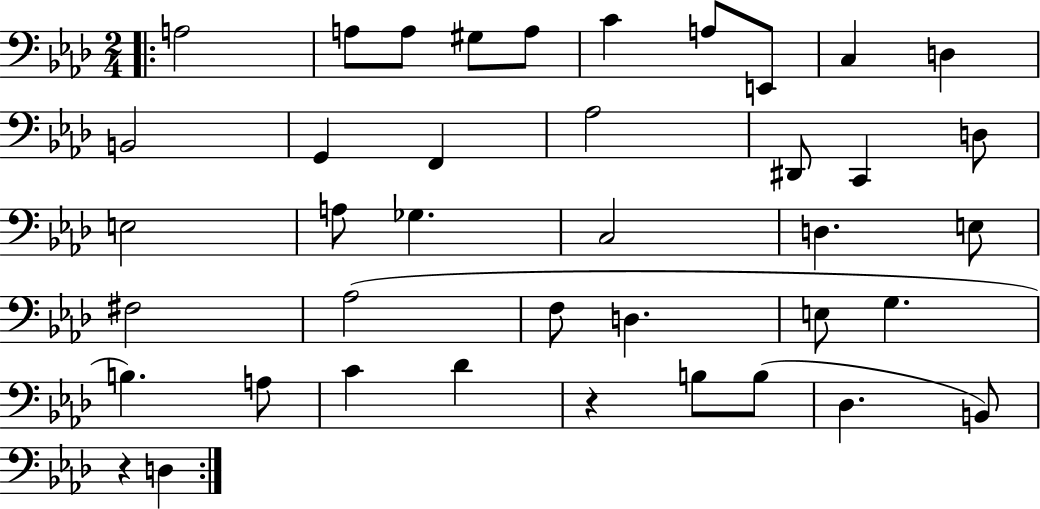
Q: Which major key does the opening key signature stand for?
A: Ab major